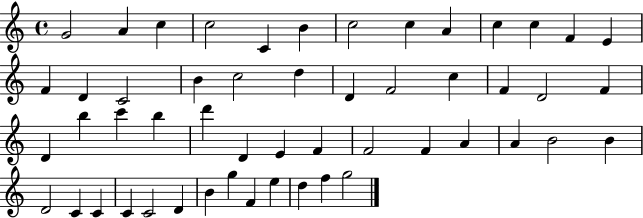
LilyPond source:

{
  \clef treble
  \time 4/4
  \defaultTimeSignature
  \key c \major
  g'2 a'4 c''4 | c''2 c'4 b'4 | c''2 c''4 a'4 | c''4 c''4 f'4 e'4 | \break f'4 d'4 c'2 | b'4 c''2 d''4 | d'4 f'2 c''4 | f'4 d'2 f'4 | \break d'4 b''4 c'''4 b''4 | d'''4 d'4 e'4 f'4 | f'2 f'4 a'4 | a'4 b'2 b'4 | \break d'2 c'4 c'4 | c'4 c'2 d'4 | b'4 g''4 f'4 e''4 | d''4 f''4 g''2 | \break \bar "|."
}